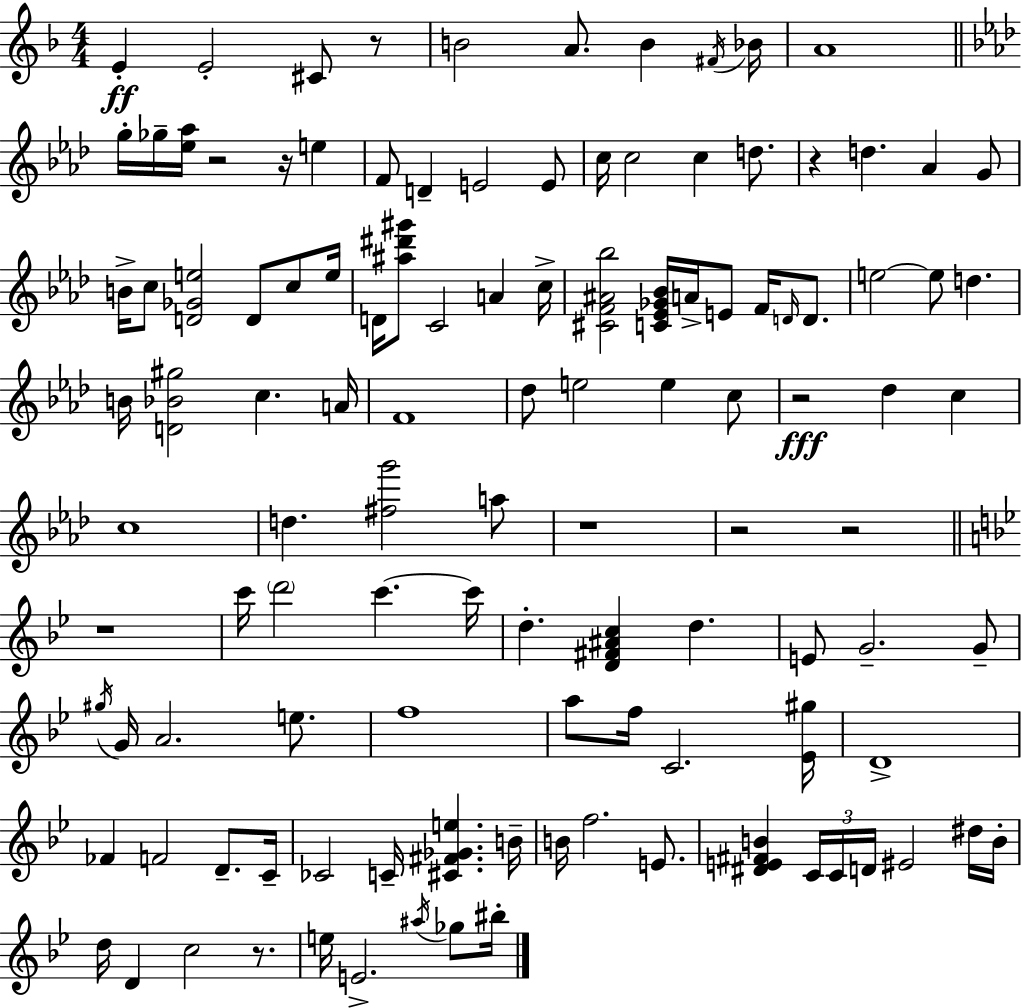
{
  \clef treble
  \numericTimeSignature
  \time 4/4
  \key d \minor
  e'4-.\ff e'2-. cis'8 r8 | b'2 a'8. b'4 \acciaccatura { fis'16 } bes'16 | a'1 | \bar "||" \break \key f \minor g''16-. ges''16-- <ees'' aes''>16 r2 r16 e''4 | f'8 d'4-- e'2 e'8 | c''16 c''2 c''4 d''8. | r4 d''4. aes'4 g'8 | \break b'16-> c''8 <d' ges' e''>2 d'8 c''8 e''16 | d'16 <ais'' dis''' gis'''>8 c'2 a'4 c''16-> | <cis' f' ais' bes''>2 <c' ees' ges' bes'>16 a'16-> e'8 f'16 \grace { d'16 } d'8. | e''2~ e''8 d''4. | \break b'16 <d' bes' gis''>2 c''4. a'16 | f'1 | des''8 e''2 e''4 c''8 | r2\fff des''4 c''4 | \break c''1 | d''4. <fis'' g'''>2 a''8 | r1 | r2 r2 | \break \bar "||" \break \key g \minor r1 | c'''16 \parenthesize d'''2 c'''4.~ c'''16 | d''4.-. <d' fis' ais' c''>4 d''4. | e'8 g'2.-- g'8-- | \break \acciaccatura { gis''16 } g'16 a'2. e''8. | f''1 | a''8 f''16 c'2. <ees' gis''>16 | d'1-> | \break fes'4 f'2 d'8.-- c'16-- | ces'2 c'16-- <cis' fis' ges' e''>4. b'16-- | b'16 f''2. e'8. | <dis' e' fis' b'>4 \tuplet 3/2 { c'16 c'16 d'16 } eis'2 dis''16 b'16-. | \break d''16 d'4 c''2 r8. | e''16 e'2.-> \acciaccatura { ais''16 } ges''8 bis''16-. | \bar "|."
}